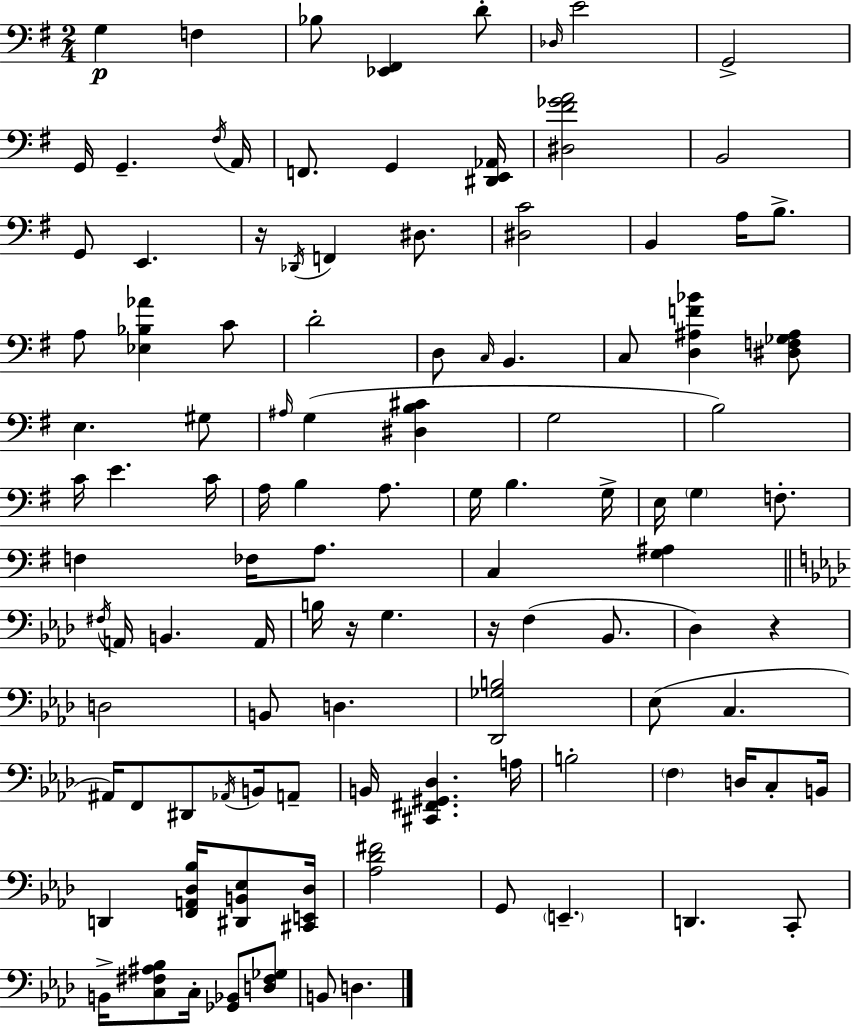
{
  \clef bass
  \numericTimeSignature
  \time 2/4
  \key g \major
  g4\p f4 | bes8 <ees, fis,>4 d'8-. | \grace { des16 } e'2 | g,2-> | \break g,16 g,4.-- \acciaccatura { fis16 } a,16 | f,8. g,4 <dis, e, aes,>16 | <dis fis' ges' a'>2 | b,2 | \break g,8 e,4. | r16 \acciaccatura { des,16 } f,4 dis8. | <dis c'>2 | b,4 a16 b8.-> | \break a8 <ees bes aes'>4 c'8 | d'2-. | d8 \grace { c16 } b,4. | c8 <d ais f' bes'>4 <dis f ges ais>8 | \break e4. gis8 | \grace { ais16 }( g4 <dis b cis'>4 | g2 | b2) | \break c'16 e'4. c'16 | a16 b4 a8. | g16 b4. g16-> | e16 \parenthesize g4 f8.-. | \break f4 fes16 a8. | c4 <g ais>4 | \bar "||" \break \key aes \major \acciaccatura { fis16 } a,16 b,4. a,16 | b16 r16 g4. | r16 f4( bes,8. | des4) r4 | \break d2 | b,8 d4. | <des, ges b>2 | ees8( c4. | \break ais,16) f,8 dis,8 \acciaccatura { aes,16 } b,16 a,8-- | b,16 <cis, fis, gis, des>4. a16 | b2-. | \parenthesize f4 d16 c8-. b,16 | \break d,4 <f, a, des bes>16 <dis, b, ees>8 <cis, e, des>16 | <aes des' fis'>2 | g,8 \parenthesize e,4.-- | d,4. c,8-. | \break b,16-> <c fis ais bes>8 c16-. <ges, bes,>8 <d fis ges>8 | b,8 d4. | \bar "|."
}